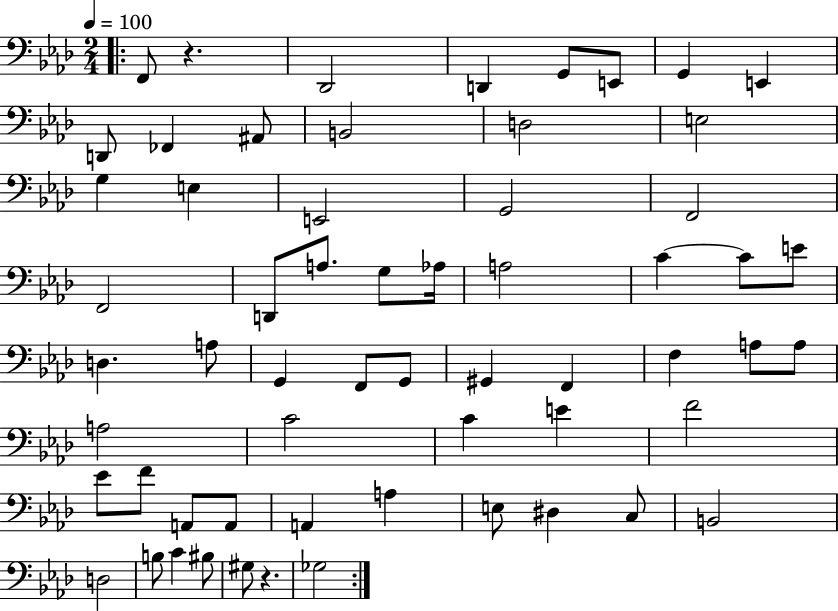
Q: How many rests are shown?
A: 2